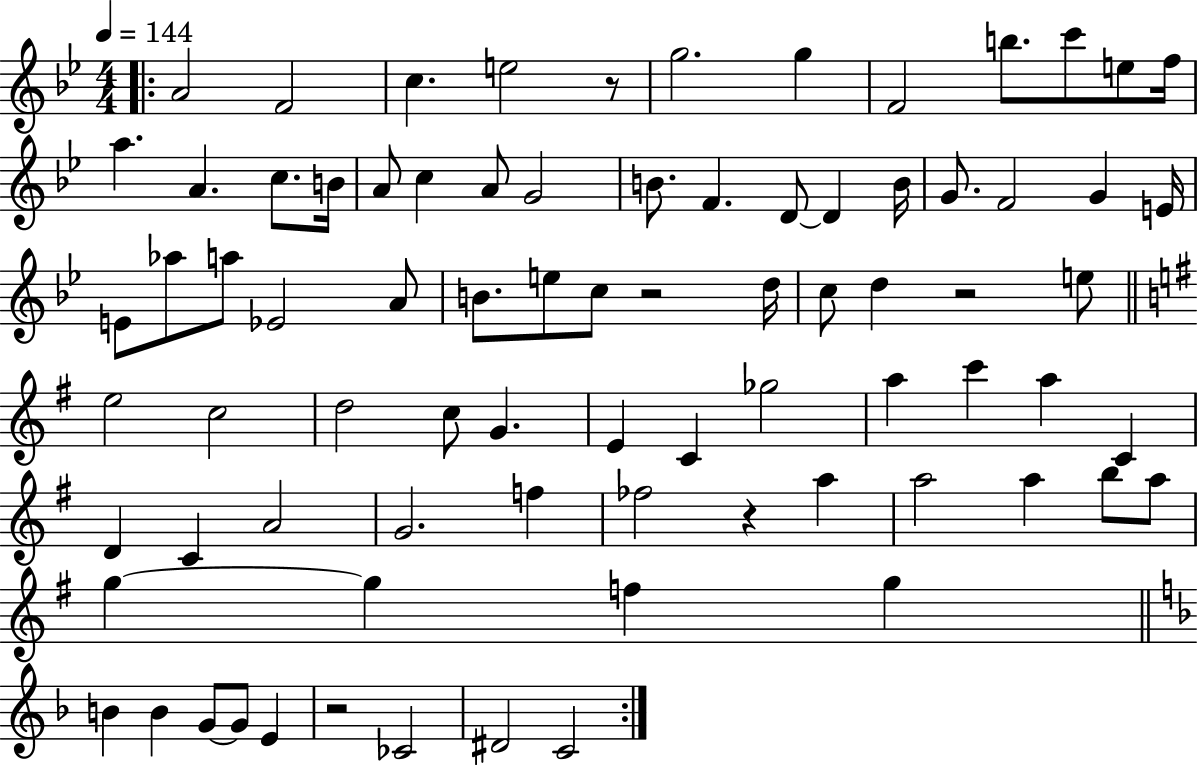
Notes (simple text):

A4/h F4/h C5/q. E5/h R/e G5/h. G5/q F4/h B5/e. C6/e E5/e F5/s A5/q. A4/q. C5/e. B4/s A4/e C5/q A4/e G4/h B4/e. F4/q. D4/e D4/q B4/s G4/e. F4/h G4/q E4/s E4/e Ab5/e A5/e Eb4/h A4/e B4/e. E5/e C5/e R/h D5/s C5/e D5/q R/h E5/e E5/h C5/h D5/h C5/e G4/q. E4/q C4/q Gb5/h A5/q C6/q A5/q C4/q D4/q C4/q A4/h G4/h. F5/q Fb5/h R/q A5/q A5/h A5/q B5/e A5/e G5/q G5/q F5/q G5/q B4/q B4/q G4/e G4/e E4/q R/h Cb4/h D#4/h C4/h